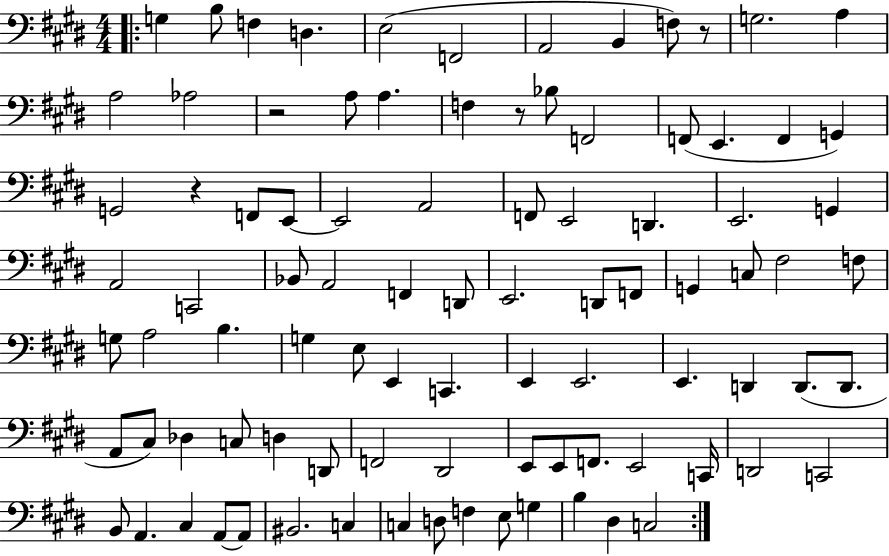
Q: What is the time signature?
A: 4/4